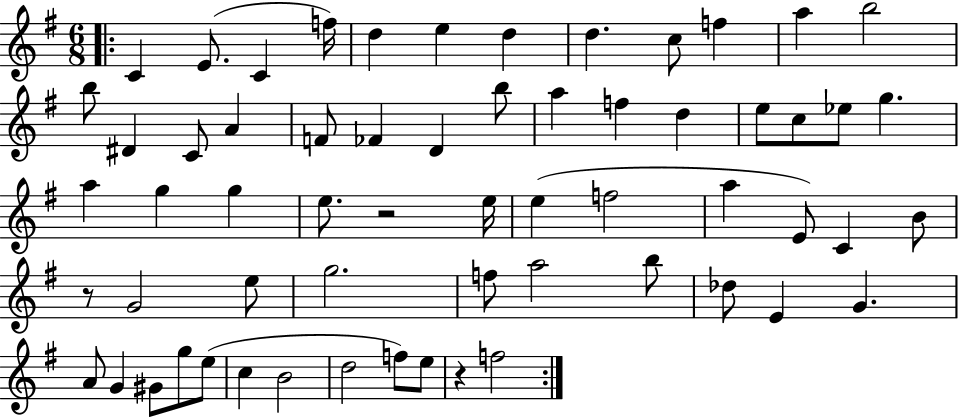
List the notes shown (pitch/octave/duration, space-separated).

C4/q E4/e. C4/q F5/s D5/q E5/q D5/q D5/q. C5/e F5/q A5/q B5/h B5/e D#4/q C4/e A4/q F4/e Fb4/q D4/q B5/e A5/q F5/q D5/q E5/e C5/e Eb5/e G5/q. A5/q G5/q G5/q E5/e. R/h E5/s E5/q F5/h A5/q E4/e C4/q B4/e R/e G4/h E5/e G5/h. F5/e A5/h B5/e Db5/e E4/q G4/q. A4/e G4/q G#4/e G5/e E5/e C5/q B4/h D5/h F5/e E5/e R/q F5/h